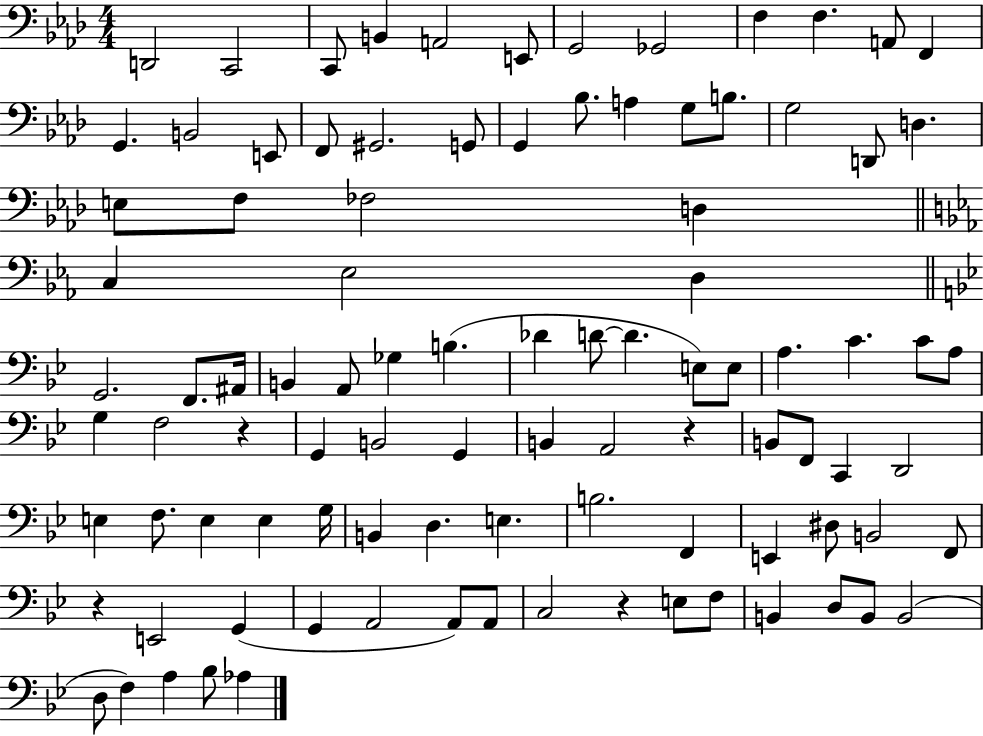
D2/h C2/h C2/e B2/q A2/h E2/e G2/h Gb2/h F3/q F3/q. A2/e F2/q G2/q. B2/h E2/e F2/e G#2/h. G2/e G2/q Bb3/e. A3/q G3/e B3/e. G3/h D2/e D3/q. E3/e F3/e Fb3/h D3/q C3/q Eb3/h D3/q G2/h. F2/e. A#2/s B2/q A2/e Gb3/q B3/q. Db4/q D4/e D4/q. E3/e E3/e A3/q. C4/q. C4/e A3/e G3/q F3/h R/q G2/q B2/h G2/q B2/q A2/h R/q B2/e F2/e C2/q D2/h E3/q F3/e. E3/q E3/q G3/s B2/q D3/q. E3/q. B3/h. F2/q E2/q D#3/e B2/h F2/e R/q E2/h G2/q G2/q A2/h A2/e A2/e C3/h R/q E3/e F3/e B2/q D3/e B2/e B2/h D3/e F3/q A3/q Bb3/e Ab3/q